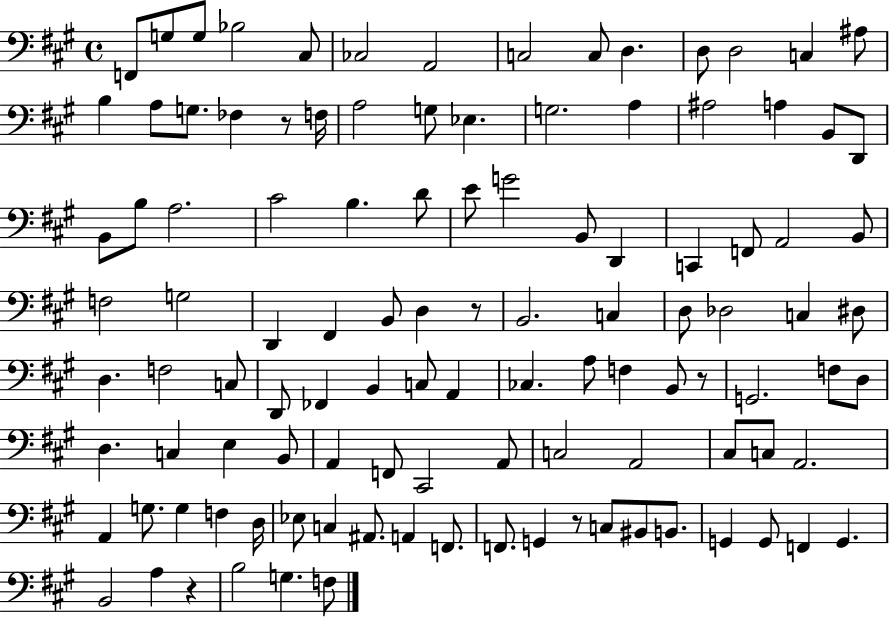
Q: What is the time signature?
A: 4/4